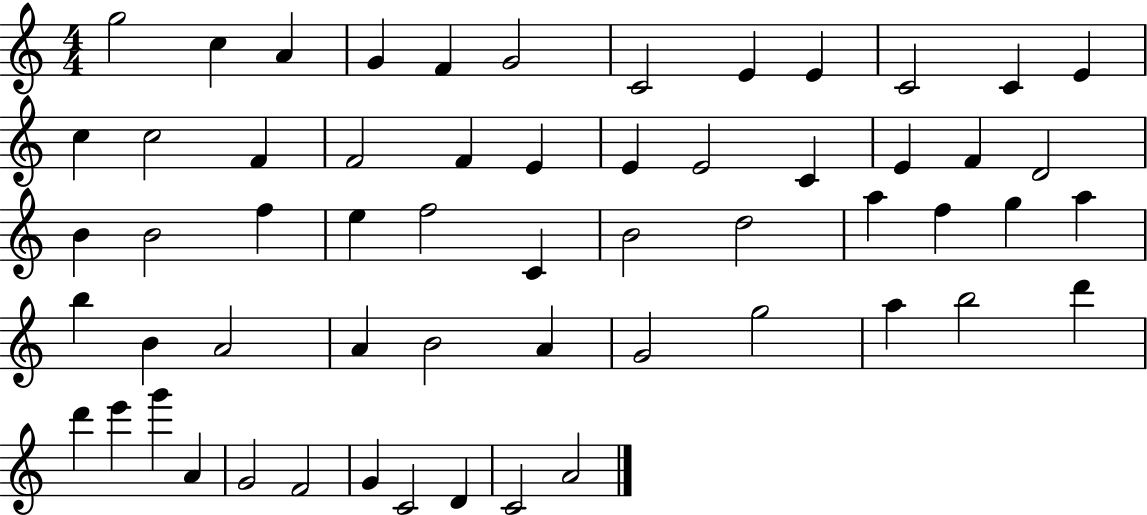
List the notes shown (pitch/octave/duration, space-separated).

G5/h C5/q A4/q G4/q F4/q G4/h C4/h E4/q E4/q C4/h C4/q E4/q C5/q C5/h F4/q F4/h F4/q E4/q E4/q E4/h C4/q E4/q F4/q D4/h B4/q B4/h F5/q E5/q F5/h C4/q B4/h D5/h A5/q F5/q G5/q A5/q B5/q B4/q A4/h A4/q B4/h A4/q G4/h G5/h A5/q B5/h D6/q D6/q E6/q G6/q A4/q G4/h F4/h G4/q C4/h D4/q C4/h A4/h